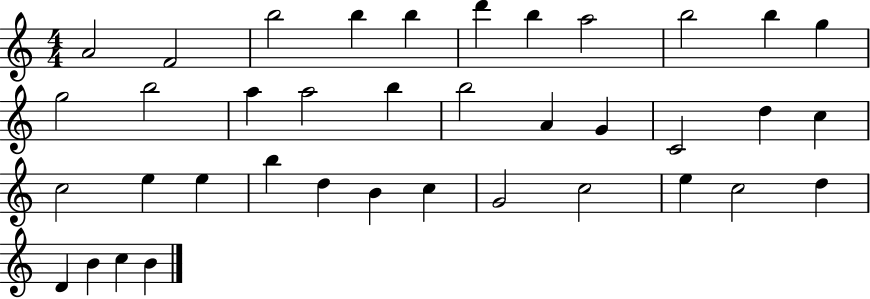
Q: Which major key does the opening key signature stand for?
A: C major